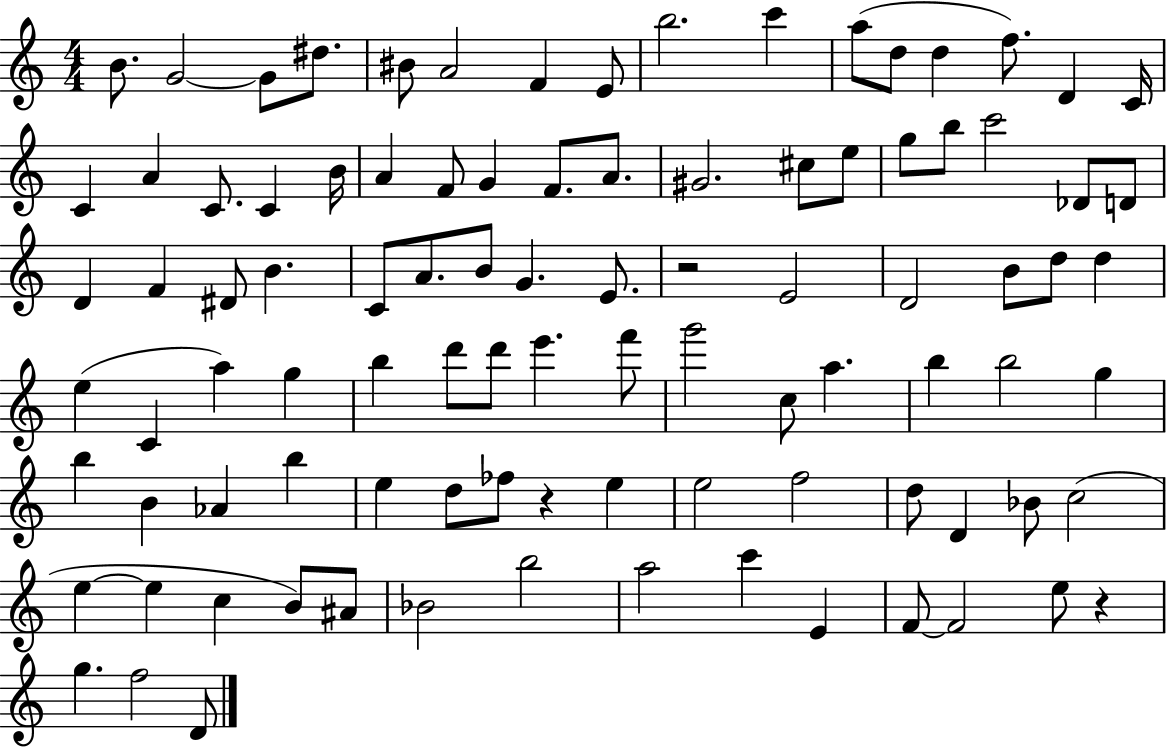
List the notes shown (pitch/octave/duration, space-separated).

B4/e. G4/h G4/e D#5/e. B#4/e A4/h F4/q E4/e B5/h. C6/q A5/e D5/e D5/q F5/e. D4/q C4/s C4/q A4/q C4/e. C4/q B4/s A4/q F4/e G4/q F4/e. A4/e. G#4/h. C#5/e E5/e G5/e B5/e C6/h Db4/e D4/e D4/q F4/q D#4/e B4/q. C4/e A4/e. B4/e G4/q. E4/e. R/h E4/h D4/h B4/e D5/e D5/q E5/q C4/q A5/q G5/q B5/q D6/e D6/e E6/q. F6/e G6/h C5/e A5/q. B5/q B5/h G5/q B5/q B4/q Ab4/q B5/q E5/q D5/e Fb5/e R/q E5/q E5/h F5/h D5/e D4/q Bb4/e C5/h E5/q E5/q C5/q B4/e A#4/e Bb4/h B5/h A5/h C6/q E4/q F4/e F4/h E5/e R/q G5/q. F5/h D4/e